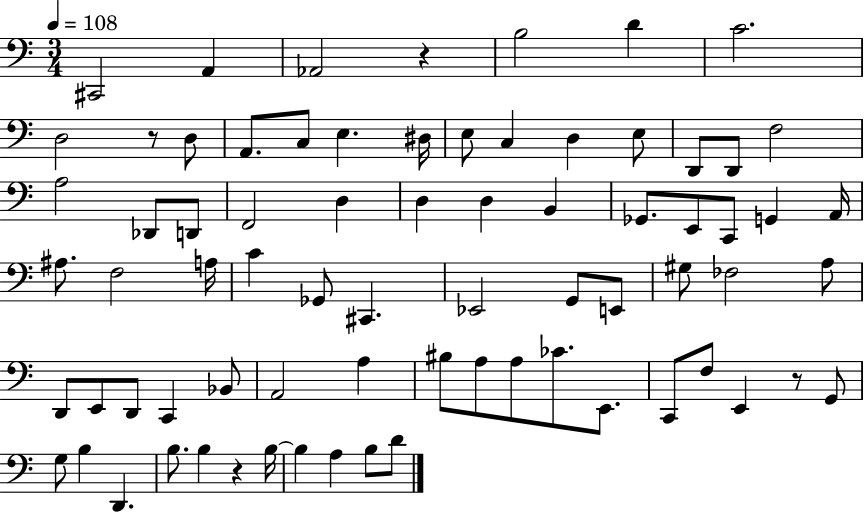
{
  \clef bass
  \numericTimeSignature
  \time 3/4
  \key c \major
  \tempo 4 = 108
  cis,2 a,4 | aes,2 r4 | b2 d'4 | c'2. | \break d2 r8 d8 | a,8. c8 e4. dis16 | e8 c4 d4 e8 | d,8 d,8 f2 | \break a2 des,8 d,8 | f,2 d4 | d4 d4 b,4 | ges,8. e,8 c,8 g,4 a,16 | \break ais8. f2 a16 | c'4 ges,8 cis,4. | ees,2 g,8 e,8 | gis8 fes2 a8 | \break d,8 e,8 d,8 c,4 bes,8 | a,2 a4 | bis8 a8 a8 ces'8. e,8. | c,8 f8 e,4 r8 g,8 | \break g8 b4 d,4. | b8. b4 r4 b16~ | b4 a4 b8 d'8 | \bar "|."
}